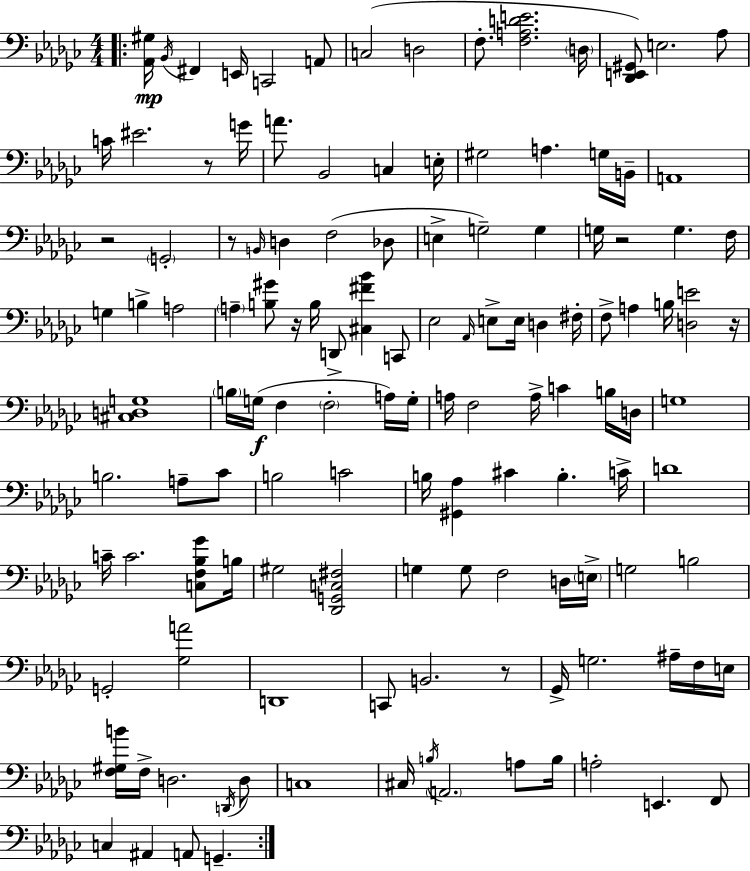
[Ab2,G#3]/s {Bb2/s} F#2/q E2/s C2/h A2/e C3/h D3/h F3/e. [F3,A3,D4,E4]/h. D3/s [Db2,E2,G#2]/e E3/h. Ab3/e C4/s E#4/h. R/e G4/s A4/e. Bb2/h C3/q E3/s G#3/h A3/q. G3/s B2/s A2/w R/h G2/h R/e {B2/s} D3/q F3/h Db3/e E3/q G3/h G3/q G3/s R/h G3/q. F3/s G3/q B3/q A3/h A3/q [B3,G#4]/e R/s B3/s D2/e [C#3,F#4,Bb4]/q C2/e Eb3/h {Ab2/s} E3/e E3/s D3/q F#3/s F3/e A3/q B3/s [D3,E4]/h R/s [C#3,D3,G3]/w B3/s G3/s F3/q F3/h A3/s G3/s A3/s F3/h A3/s C4/q B3/s D3/s G3/w B3/h. A3/e Cb4/e B3/h C4/h B3/s [G#2,Ab3]/q C#4/q B3/q. C4/s D4/w C4/s C4/h. [C3,F3,Bb3,Gb4]/e B3/s G#3/h [Db2,G2,C3,F#3]/h G3/q G3/e F3/h D3/s E3/s G3/h B3/h G2/h [Gb3,A4]/h D2/w C2/e B2/h. R/e Gb2/s G3/h. A#3/s F3/s E3/s [F3,G#3,B4]/s F3/s D3/h. {D2/s} D3/e C3/w C#3/s {B3/s} A2/h. A3/e B3/s A3/h E2/q. F2/e C3/q A#2/q A2/e G2/q.